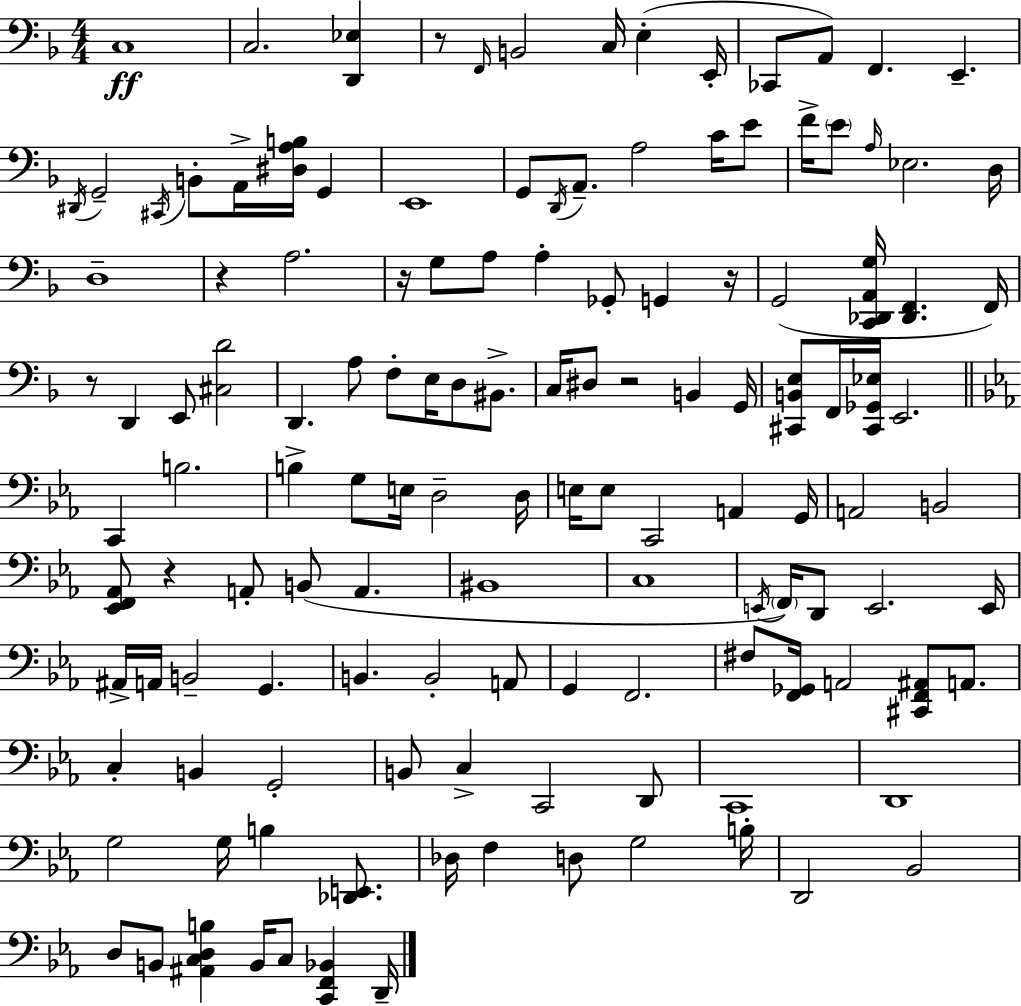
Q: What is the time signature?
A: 4/4